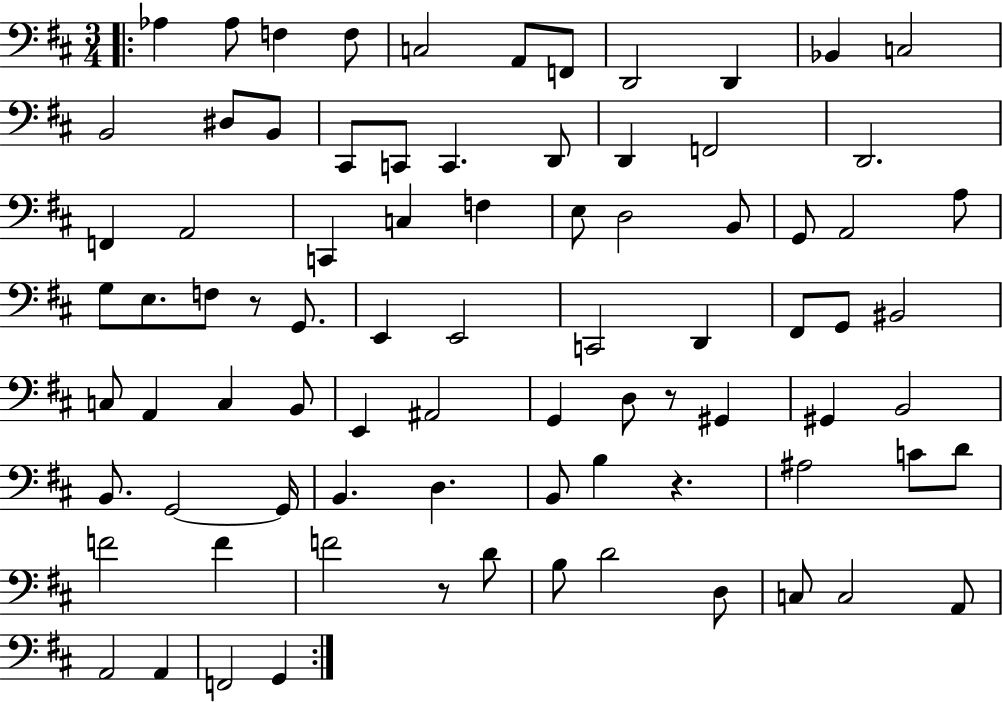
{
  \clef bass
  \numericTimeSignature
  \time 3/4
  \key d \major
  \repeat volta 2 { \bar ".|:" aes4 aes8 f4 f8 | c2 a,8 f,8 | d,2 d,4 | bes,4 c2 | \break b,2 dis8 b,8 | cis,8 c,8 c,4. d,8 | d,4 f,2 | d,2. | \break f,4 a,2 | c,4 c4 f4 | e8 d2 b,8 | g,8 a,2 a8 | \break g8 e8. f8 r8 g,8. | e,4 e,2 | c,2 d,4 | fis,8 g,8 bis,2 | \break c8 a,4 c4 b,8 | e,4 ais,2 | g,4 d8 r8 gis,4 | gis,4 b,2 | \break b,8. g,2~ g,16 | b,4. d4. | b,8 b4 r4. | ais2 c'8 d'8 | \break f'2 f'4 | f'2 r8 d'8 | b8 d'2 d8 | c8 c2 a,8 | \break a,2 a,4 | f,2 g,4 | }
}